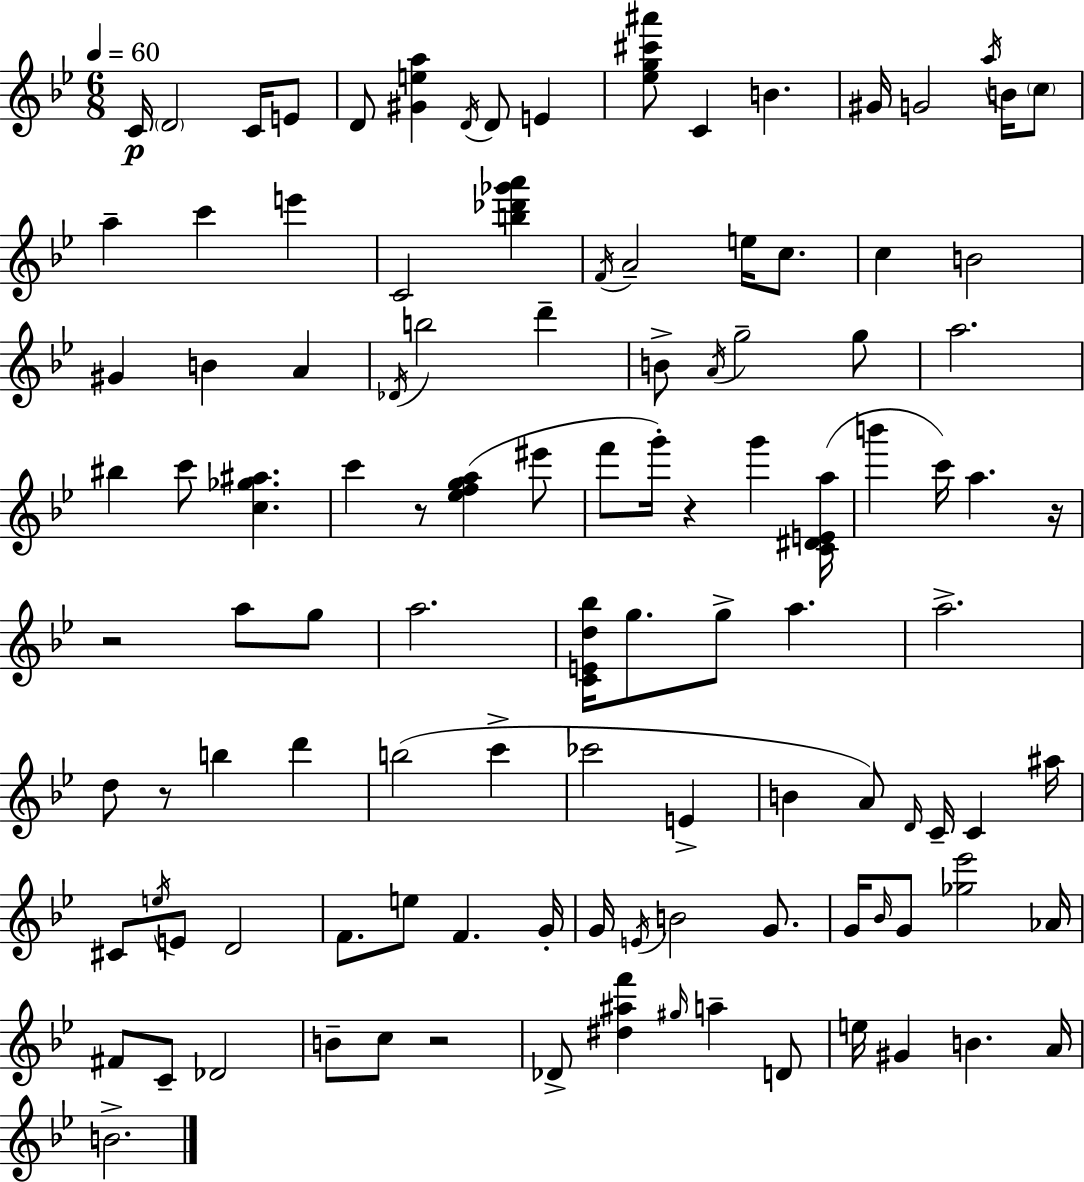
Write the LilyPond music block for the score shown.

{
  \clef treble
  \numericTimeSignature
  \time 6/8
  \key bes \major
  \tempo 4 = 60
  c'16\p \parenthesize d'2 c'16 e'8 | d'8 <gis' e'' a''>4 \acciaccatura { d'16 } d'8 e'4 | <ees'' g'' cis''' ais'''>8 c'4 b'4. | gis'16 g'2 \acciaccatura { a''16 } b'16 \parenthesize c''8 | \break a''4-- c'''4 e'''4 | c'2 <b'' des''' ges''' a'''>4 | \acciaccatura { f'16 } a'2-- e''16 c''8. | c''4 b'2 | \break gis'4 b'4 a'4 | \acciaccatura { des'16 } b''2 d'''4-- | b'8-> \acciaccatura { a'16 } g''2-- g''8 | a''2. | \break bis''4 c'''8 <c'' ges'' ais''>4. | c'''4 r8 <ees'' f'' g'' a''>4( eis'''8 | f'''8 g'''16-.) r4 g'''4 <c' dis' e' a''>16( | b'''4 c'''16) a''4. r16 | \break r2 a''8 g''8 | a''2. | <c' e' d'' bes''>16 g''8. g''8-> a''4. | a''2.-> | \break d''8 r8 b''4 d'''4 | b''2( c'''4-> | ces'''2 e'4-> | b'4 a'8) \grace { d'16 } c'16-- c'4 ais''16 | \break cis'8 \acciaccatura { e''16 } e'8 d'2 | f'8. e''8 f'4. g'16-. | g'16 \acciaccatura { e'16 } b'2 g'8. | g'16 \grace { bes'16 } g'8 <ges'' ees'''>2 aes'16 | \break fis'8 c'8-- des'2 | b'8-- c''8 r2 | des'8-> <dis'' ais'' f'''>4 \grace { gis''16 } a''4-- d'8 | e''16 gis'4 b'4. a'16 | \break b'2.-> | \bar "|."
}